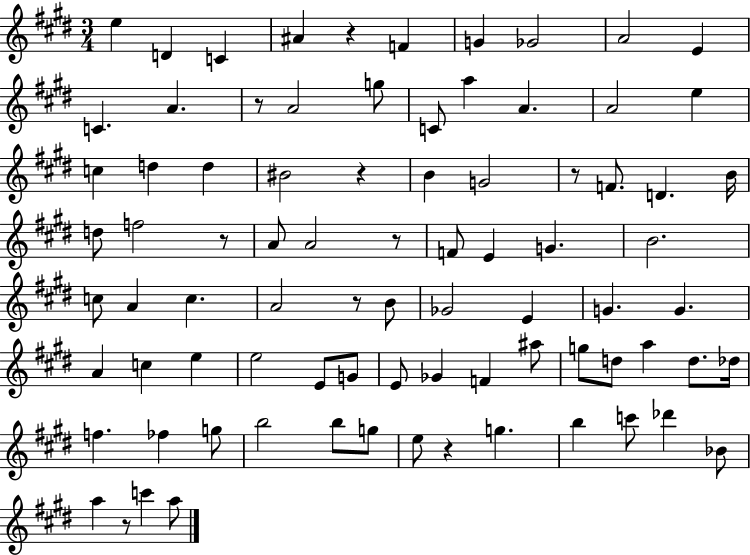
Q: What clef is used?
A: treble